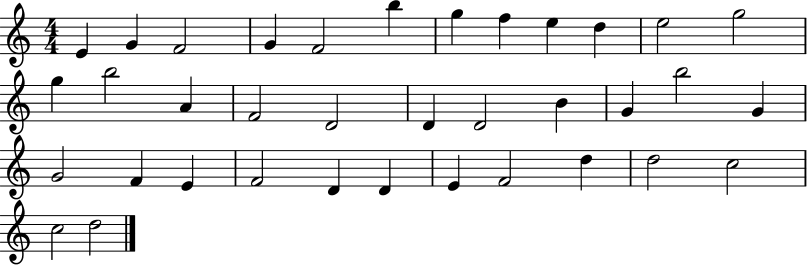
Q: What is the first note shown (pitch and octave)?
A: E4